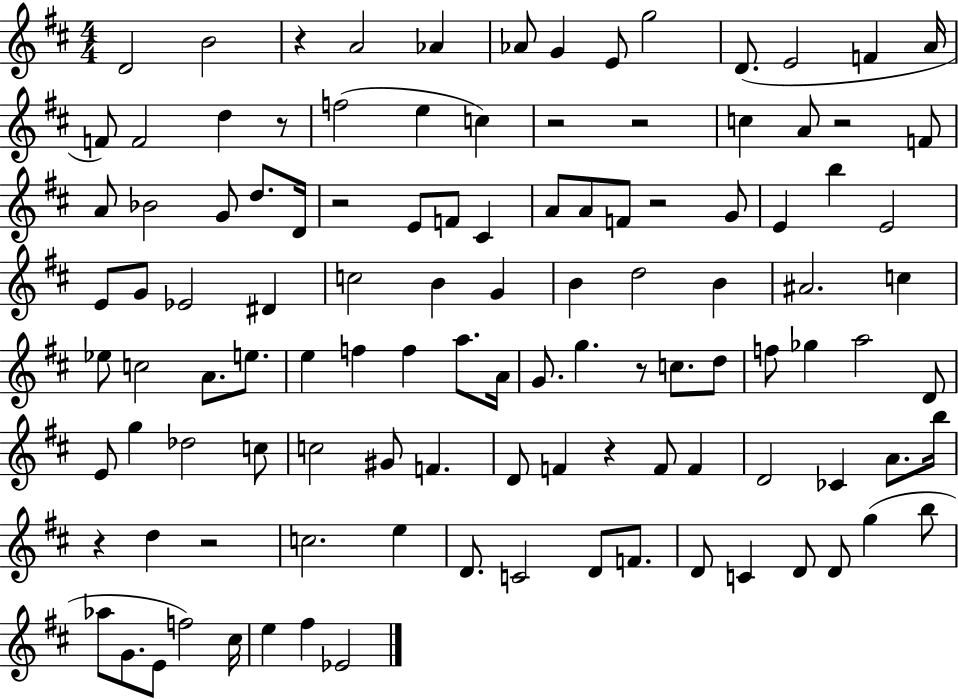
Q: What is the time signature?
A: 4/4